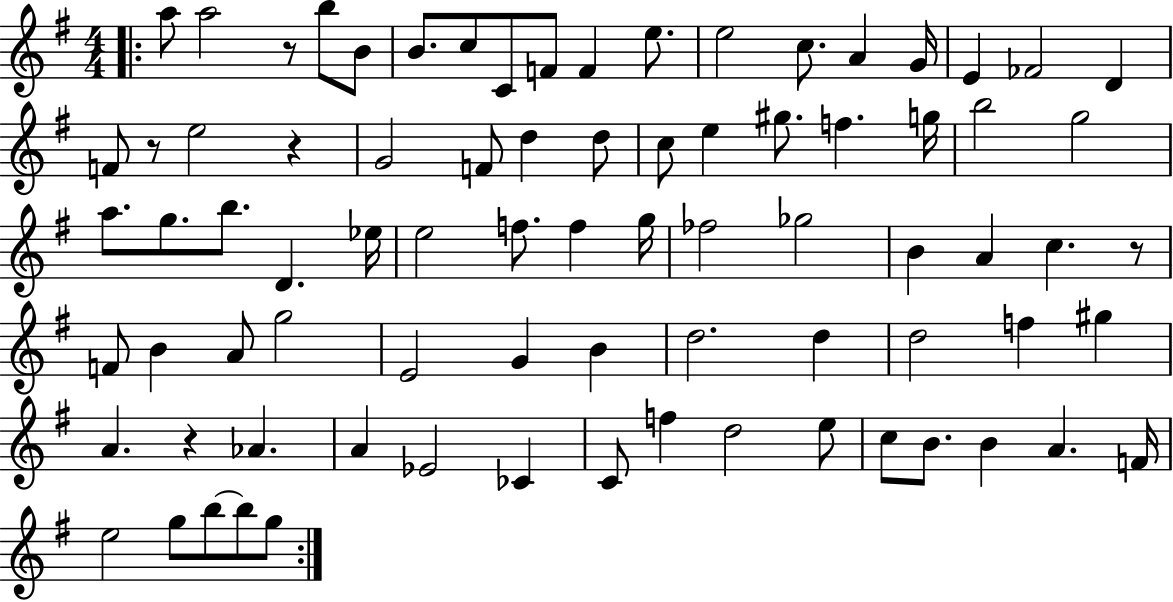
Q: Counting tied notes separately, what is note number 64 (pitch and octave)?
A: D5